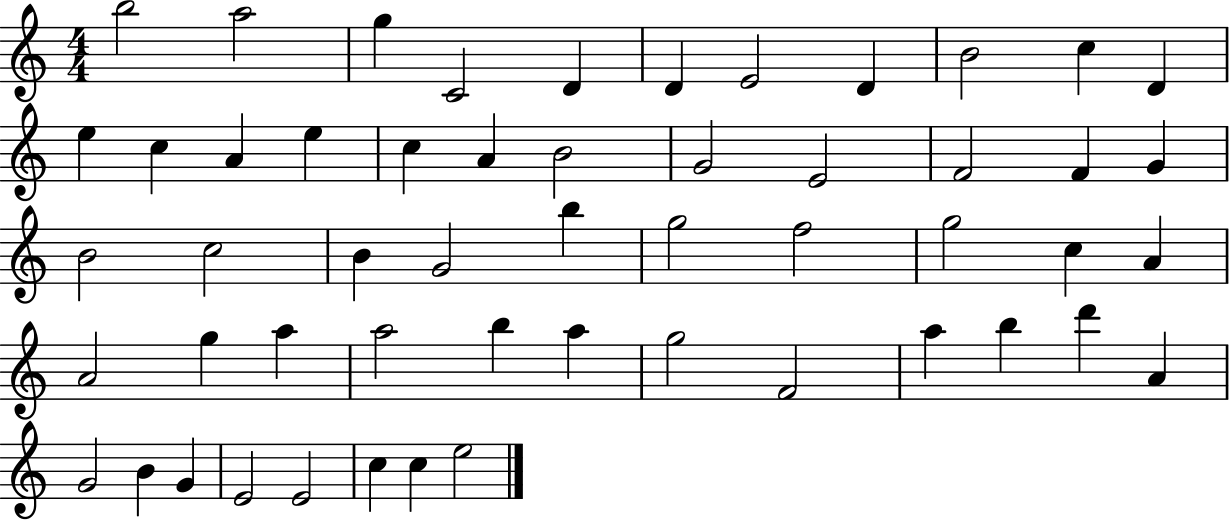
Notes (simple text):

B5/h A5/h G5/q C4/h D4/q D4/q E4/h D4/q B4/h C5/q D4/q E5/q C5/q A4/q E5/q C5/q A4/q B4/h G4/h E4/h F4/h F4/q G4/q B4/h C5/h B4/q G4/h B5/q G5/h F5/h G5/h C5/q A4/q A4/h G5/q A5/q A5/h B5/q A5/q G5/h F4/h A5/q B5/q D6/q A4/q G4/h B4/q G4/q E4/h E4/h C5/q C5/q E5/h